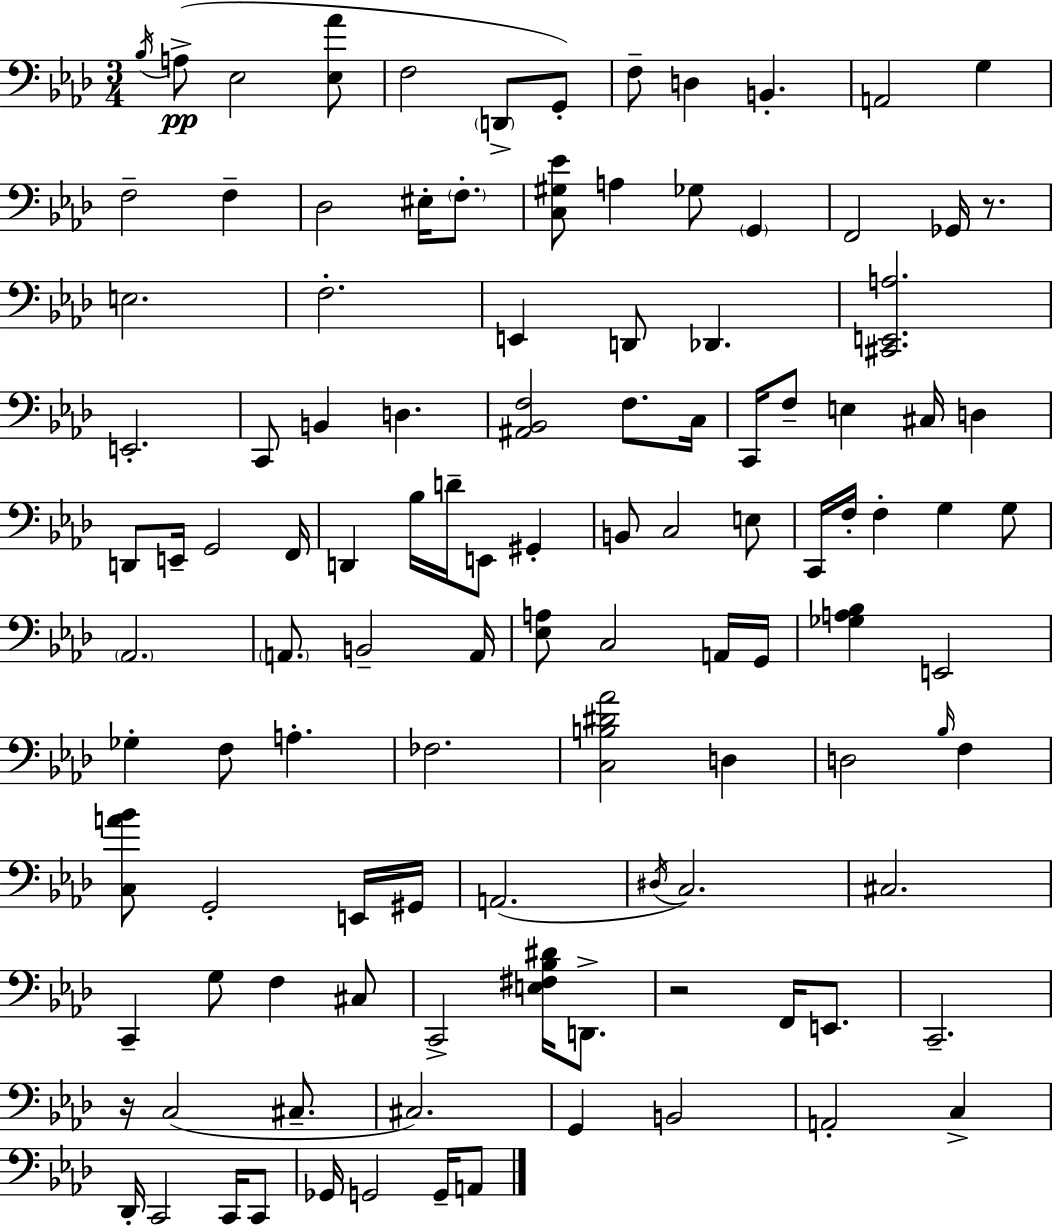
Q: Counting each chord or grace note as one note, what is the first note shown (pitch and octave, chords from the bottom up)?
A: Bb3